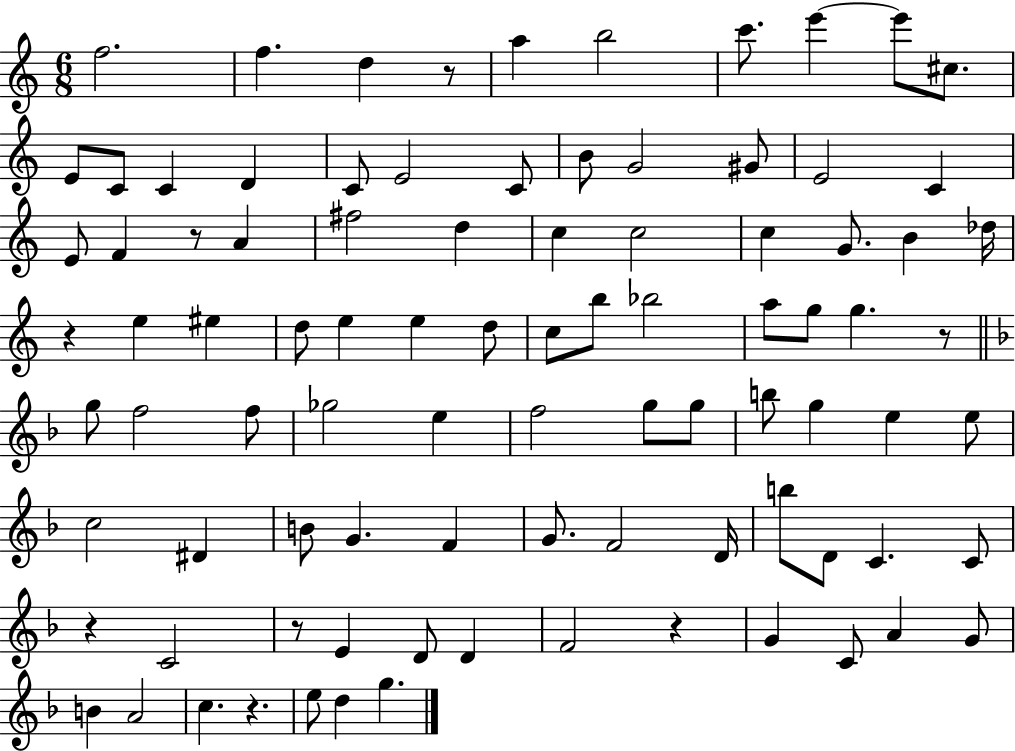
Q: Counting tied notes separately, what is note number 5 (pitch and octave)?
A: B5